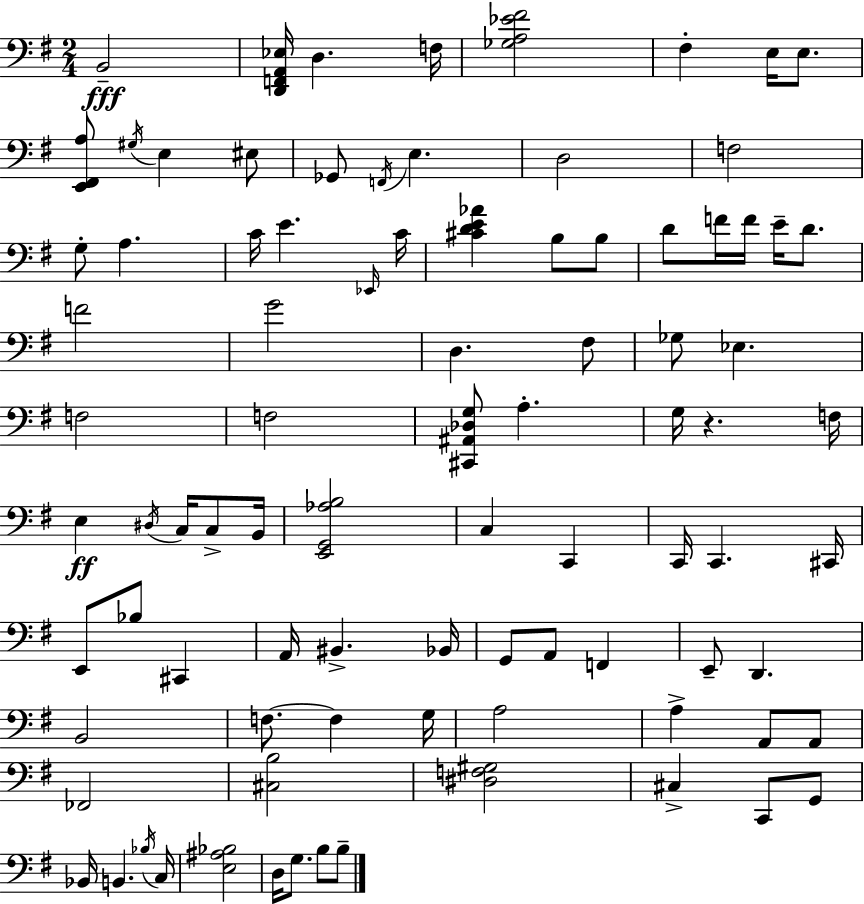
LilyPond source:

{
  \clef bass
  \numericTimeSignature
  \time 2/4
  \key g \major
  b,2--\fff | <d, f, a, ees>16 d4. f16 | <ges a ees' fis'>2 | fis4-. e16 e8. | \break <e, fis, a>8 \acciaccatura { gis16 } e4 eis8 | ges,8 \acciaccatura { f,16 } e4. | d2 | f2 | \break g8-. a4. | c'16 e'4. \grace { ees,16 } c'16 | <cis' d' e' aes'>4 b8 b8 | d'8 f'16 f'16 e'16-- d'8. | \break f'2 | g'2 | d4. fis8 | ges8 ees4. | \break f2 | f2 | <cis, ais, des g>8 a4.-. | g16 r4. f16 | \break e4\ff \acciaccatura { dis16 } c16 c8-> b,16 | <e, g, aes b>2 | c4 c,4 | c,16 c,4. cis,16 | \break e,8 bes8 cis,4 | a,16 bis,4.-> bes,16 | g,8 a,8 f,4 | e,8-- d,4. | \break b,2 | f8.~ f4 g16 | a2 | a4-> a,8 a,8 | \break fes,2 | <cis b>2 | <dis f gis>2 | cis4-> c,8 g,8 | \break bes,16 b,4. \acciaccatura { bes16 } c16 | <e ais bes>2 | d16 g8. b8 b8-- | \bar "|."
}